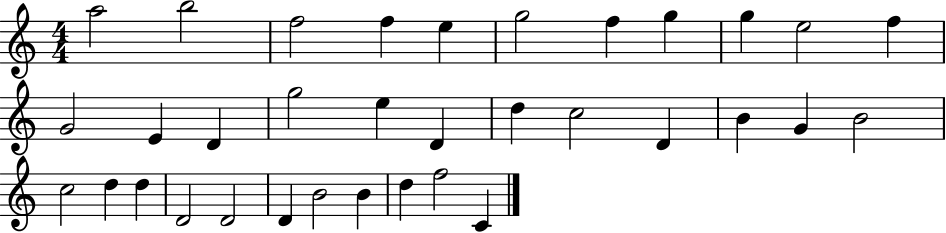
X:1
T:
M:4/4
L:1/8
K:C
a4 b4 | f4 f2 e2 | g4 f2 g2 | g2 e4 f2 |
G4 E2 D2 | g4 e2 D2 | d2 c4 D2 | B2 G2 B4 |
c4 d2 d2 | D4 D4 | D2 B4 B2 | d2 f4 C2 |]